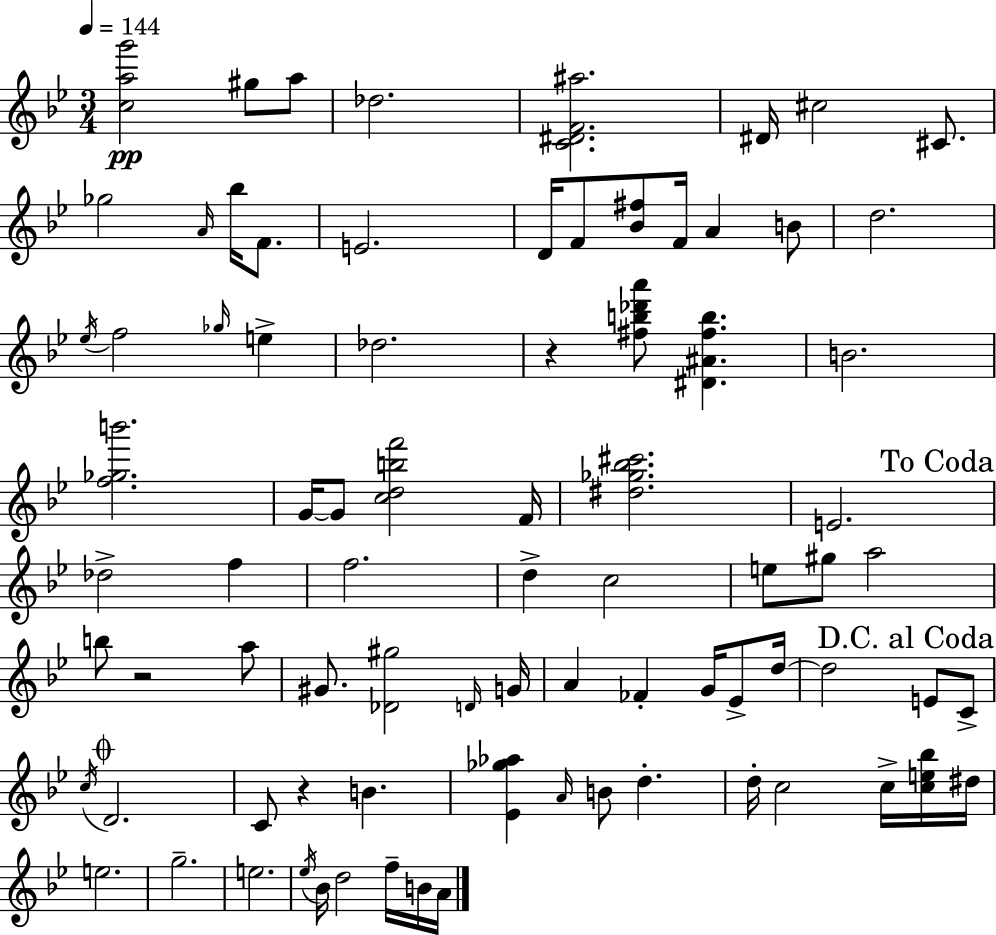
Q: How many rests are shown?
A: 3